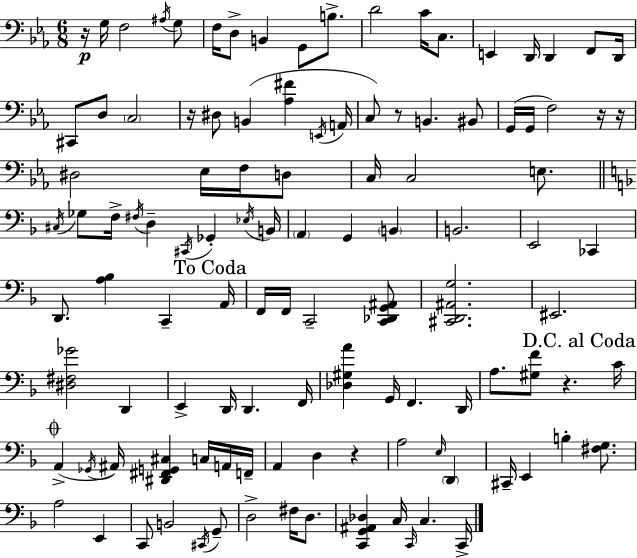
R/s G3/s F3/h {A#3/s} G3/e F3/s D3/e B2/q G2/e B3/e. D4/h C4/s C3/e. E2/q D2/s D2/q F2/e D2/s C#2/e D3/e C3/h R/s D#3/e B2/q [Ab3,F#4]/q {E2/s} A2/s C3/e R/e B2/q. B#2/e G2/s G2/s F3/h R/s R/s D#3/h Eb3/s F3/s D3/e C3/s C3/h E3/e. {C#3/s} Gb3/e F3/s {F#3/s} D3/q {C#2/s} Gb2/q {Eb3/s} B2/s A2/q G2/q B2/q B2/h. E2/h Cb2/q D2/e. [A3,Bb3]/q C2/q A2/s F2/s F2/s C2/h [C2,Db2,G2,A#2]/e [C#2,D2,A#2,G3]/h. E#2/h. [D#3,F#3,Gb4]/h D2/q E2/q D2/s D2/q. F2/s [Db3,G#3,A4]/q G2/s F2/q. D2/s A3/e. [G#3,F4]/e R/q. C4/s A2/q {Gb2/s} A#2/s [D#2,F#2,G2,C#3]/q C3/s A2/s F2/s A2/q D3/q R/q A3/h {E3/s} D2/q C#2/s E2/q B3/q [F#3,G3]/e. A3/h E2/q C2/e B2/h {C#2/s} G2/e D3/h F#3/s D3/e. [C2,G2,A#2,Db3]/q C3/s {C2/s} C3/q. C2/s